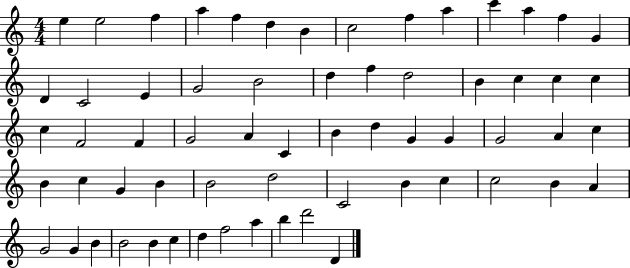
X:1
T:
M:4/4
L:1/8
K:C
e2 e4 f2 | a2 f2 d2 B2 | c4 f2 a2 | c'2 a2 f2 G2 |
D2 C4 E2 | G4 B4 | d2 f2 d4 | B2 c2 c2 c2 |
c2 F4 F2 | G4 A2 C2 | B2 d2 G2 G2 | G4 A2 c2 |
B2 c2 G2 B2 | B4 d4 | C4 B2 c2 | c4 B2 A2 |
G4 G2 B2 | B4 B2 c2 | d2 f4 a2 | b2 d'4 D2 |]